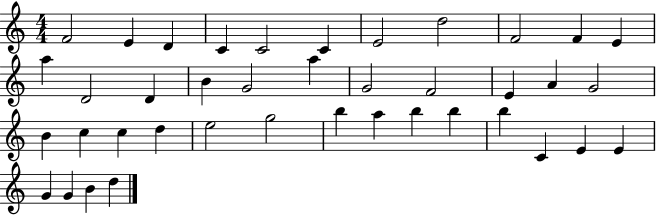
F4/h E4/q D4/q C4/q C4/h C4/q E4/h D5/h F4/h F4/q E4/q A5/q D4/h D4/q B4/q G4/h A5/q G4/h F4/h E4/q A4/q G4/h B4/q C5/q C5/q D5/q E5/h G5/h B5/q A5/q B5/q B5/q B5/q C4/q E4/q E4/q G4/q G4/q B4/q D5/q